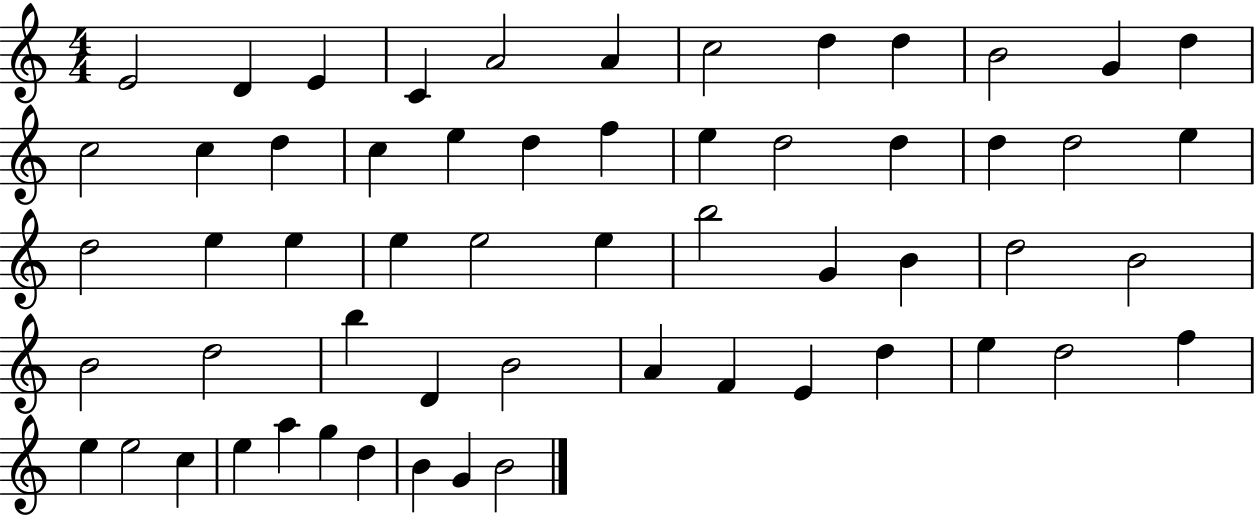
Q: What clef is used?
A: treble